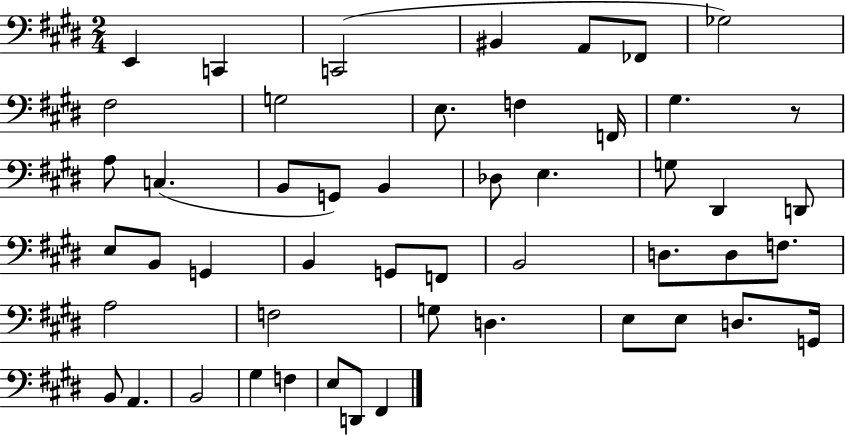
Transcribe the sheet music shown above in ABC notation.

X:1
T:
M:2/4
L:1/8
K:E clef=bass
E,,2 =C,,2 | (=C,,4 | ^B,,2 A,, _F,, | _G,4) |
F,4 | =G,4 | E,3/2 =F,2 =F,,/2 | G,3 z |
A, (=C,3 | B,, =G,,) B,,2 | _D, E,3 | =G, D,,2 =D,, |
E, B,, =G,,2 | B,,2 =G,, =F,, | B,,4 | =D,3/2 =D, =F,3/2 |
A,4 | =F,4 | =G, =D,3 | E, E, =D,3/2 =G,,/2 |
B,, A,,3 | B,,4 | G,2 =F,2 | E, =D,, F,,2 |]